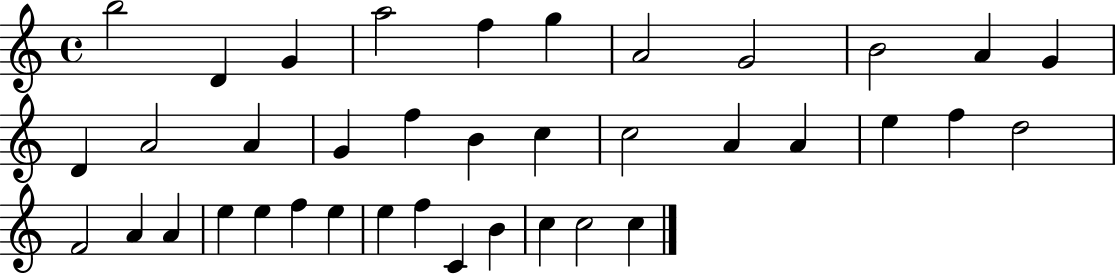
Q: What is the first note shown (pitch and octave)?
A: B5